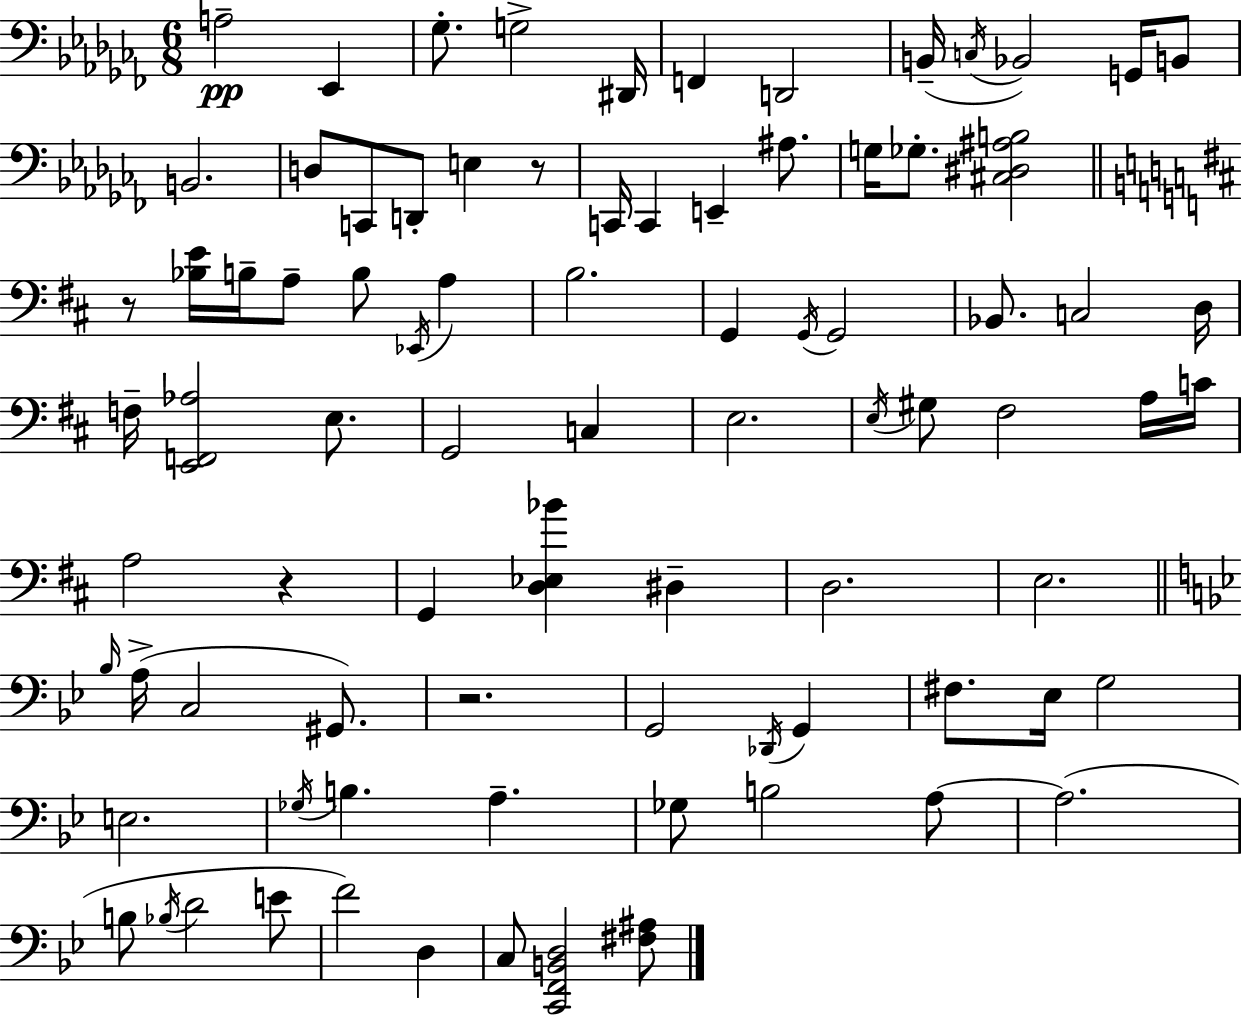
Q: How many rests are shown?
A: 4